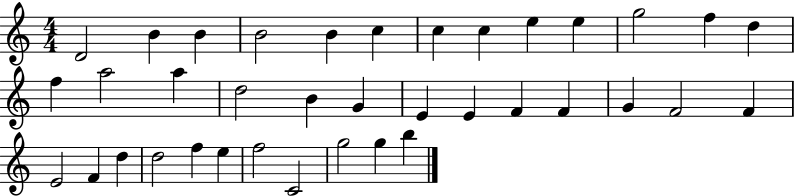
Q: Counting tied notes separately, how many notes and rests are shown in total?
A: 37